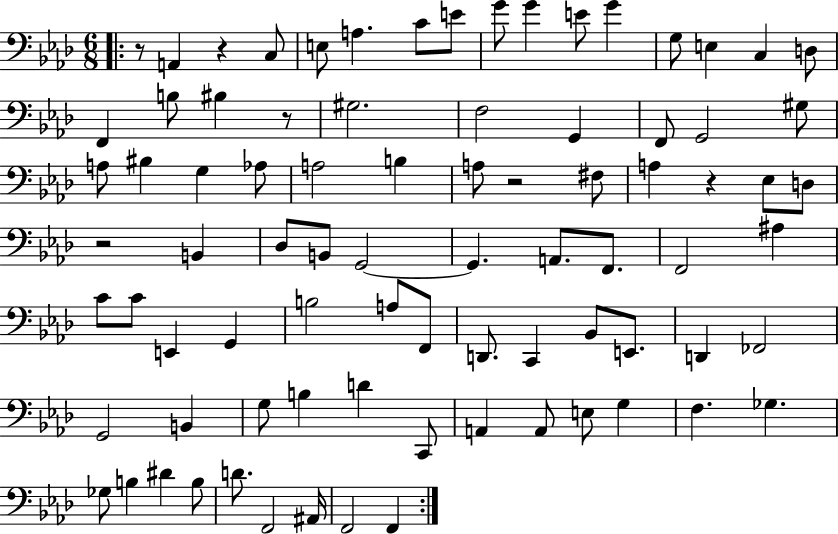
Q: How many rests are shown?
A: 6